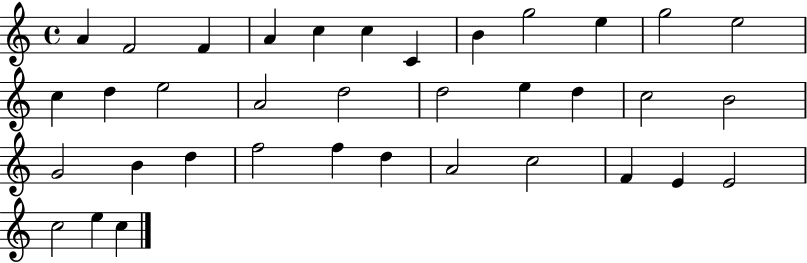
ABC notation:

X:1
T:
M:C
L:1/8
K:C
A2 F4 F2 | A2 c2 c2 C2 | B2 g4 e2 | g4 e4 |
c2 d2 e4 | A4 d4 | d4 e2 d2 | c4 B4 |
G4 B2 d2 | f4 f2 d2 | A4 c4 | F2 E2 E4 |
c4 e2 c2 |]